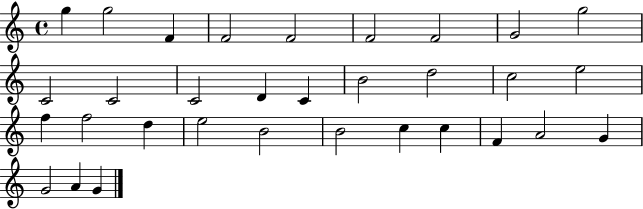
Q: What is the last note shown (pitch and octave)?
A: G4